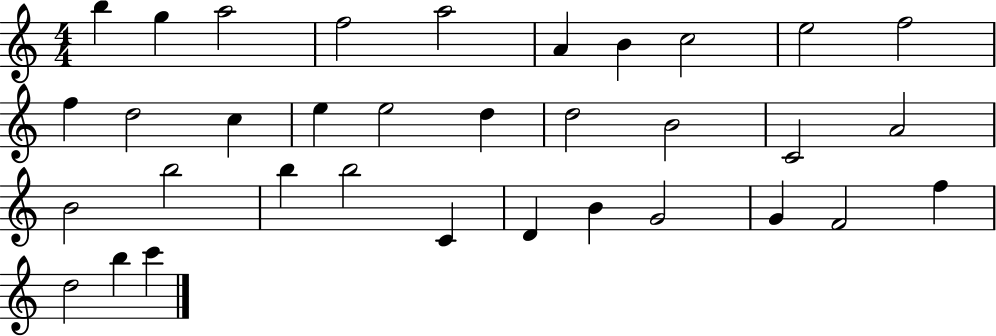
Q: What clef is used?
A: treble